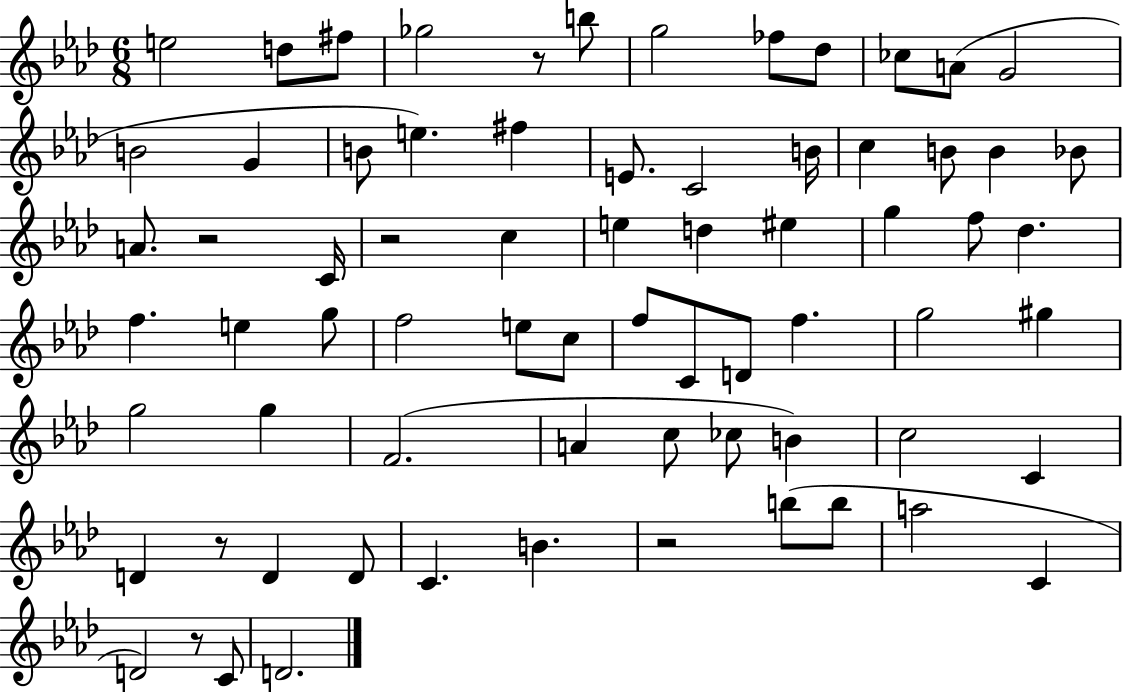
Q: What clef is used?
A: treble